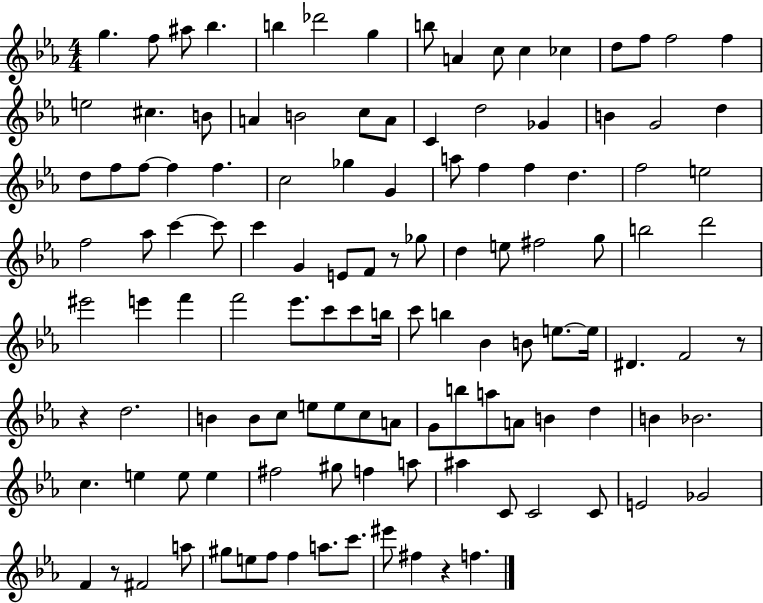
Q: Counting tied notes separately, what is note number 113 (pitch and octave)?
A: C6